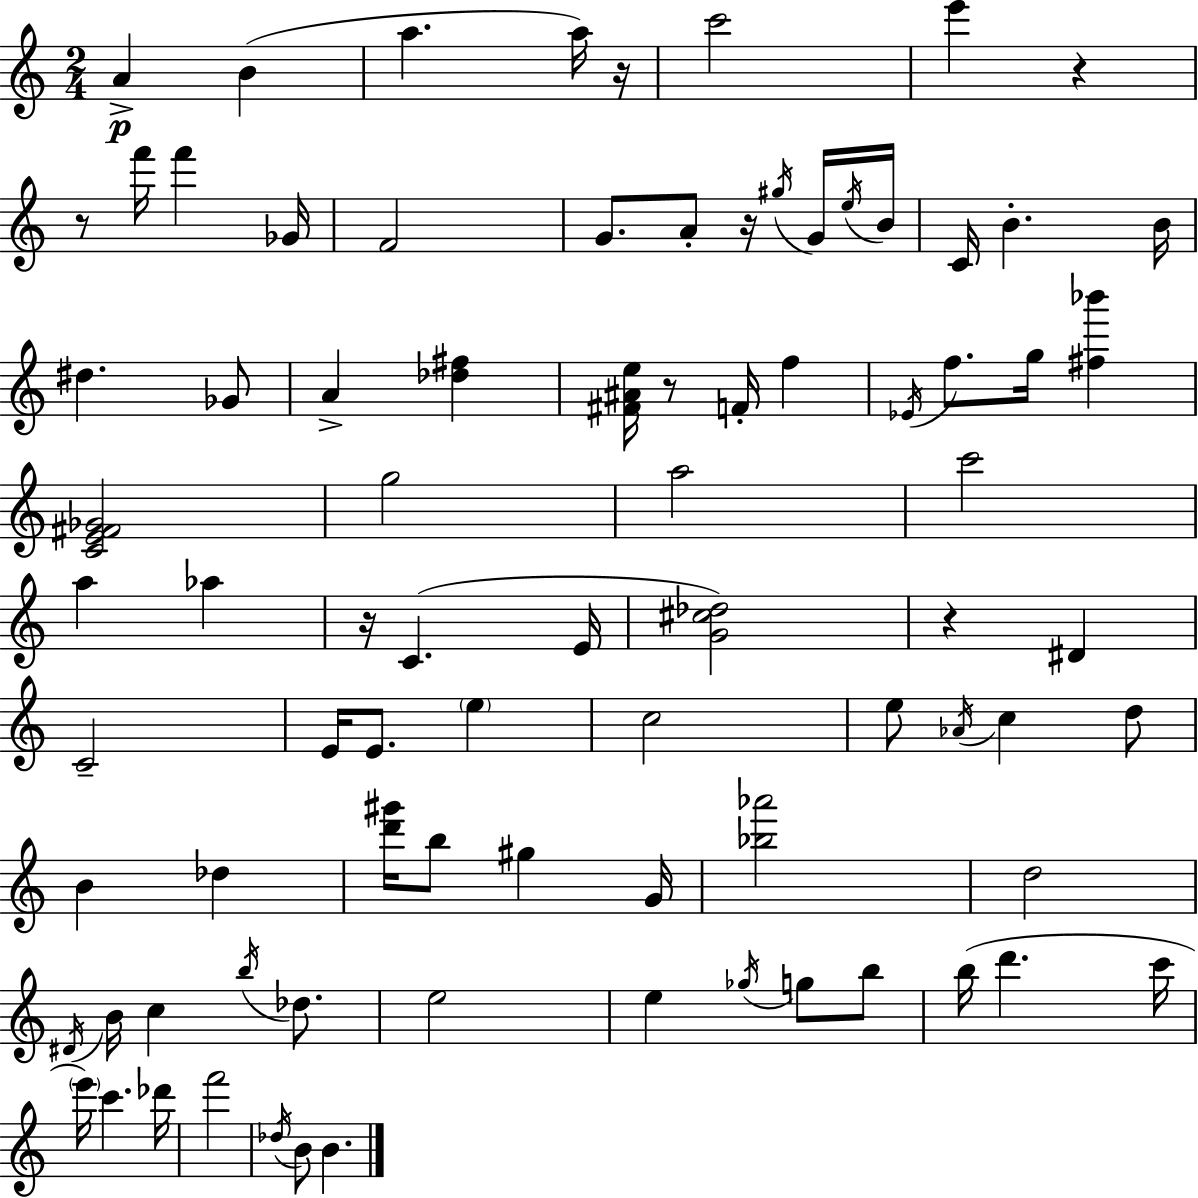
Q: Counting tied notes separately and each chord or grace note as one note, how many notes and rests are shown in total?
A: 84